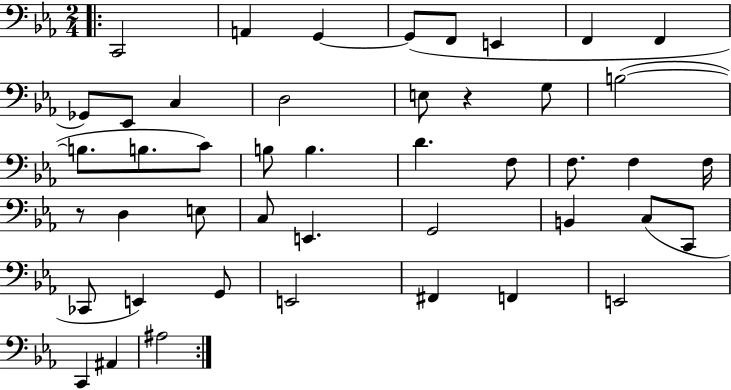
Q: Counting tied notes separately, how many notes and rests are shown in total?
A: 45